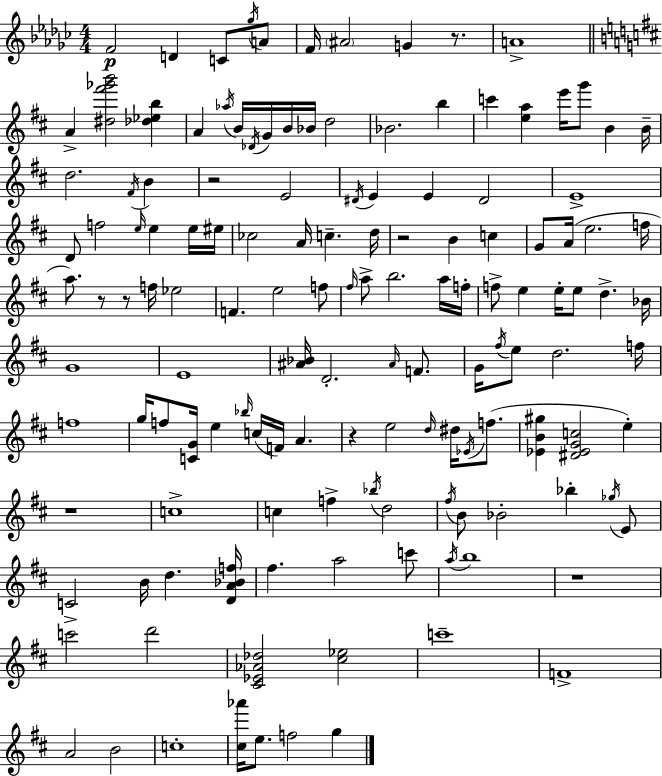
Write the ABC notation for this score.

X:1
T:
M:4/4
L:1/8
K:Ebm
!p!F4 =D2 =C {/g/2} =A | F/2 ^A4 =G2 z3/2 | !accent!=A8 ||
K:D
!accent!A2 [^df'_g'b']4 [_d_eb]2 | A2 {/_a/2} B/2 {/_D/2} G/2 B/2 _B/2 =d4 | _B6 =b2 | =c'2 [ea]2 e'/2 g' B2 !tenuto!B/2 |
d6 {/F/2} B2 | z4 E4 | {/^D/2} E2 E2 ^D4 | !accent!E8 |
D =f4 {e/2} e2 e/2 ^e/2 | _c4 A/2 !tenuto!=c3 d/2 | z4 B2 =c2 | G (A/2 e6 =f/2 |
a3/2) z z =f/2 _e4 | =F3 e4 =f | {f/2} !accent!a b6 a/2 .=f/2 | !accent!=f e2 .e/2 e !accent!d3 _B/2 |
G8 | E8 | [^A_B]/2 .D6 {^A/2} =F3/2 | G/2 {/f/2} e d6 =f/2 |
=f8 | g/2 =f [=CG]/2 e2 {_b/2} (=c/2 =F/2) A3 | z2 e4 {d/2} ^d/2 {/_E/2} (=f3/2 | [_EB^g]2 [^D_E=G=c]4 .=e2) |
z8 | !accent!=c8 | =c2 !accent!=f2 {/_b/2} d4 | {/f/2} B ._B4 ._b2 {/_g/2} E |
!accent!=C4 B/2 d3 [DA_B=f]/2 | f3 a4 =c' | {/a/2} b8 | z8 |
=c'4 d'4 | [C_E_A_d]4 [c_e]4 | !tenuto!=c'8 | !accent!=F8 |
A4 B4 | .=c8 | [c_a']/2 e3/2 =f4 g2 |]